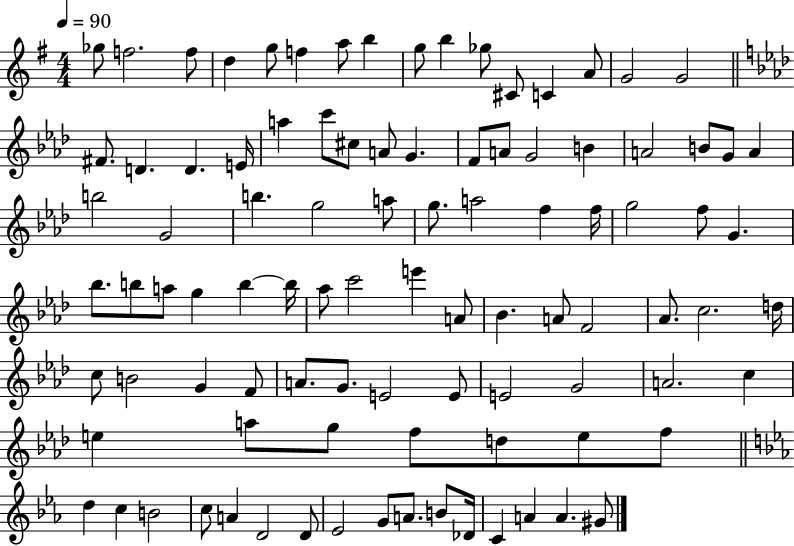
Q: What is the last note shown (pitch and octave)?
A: G#4